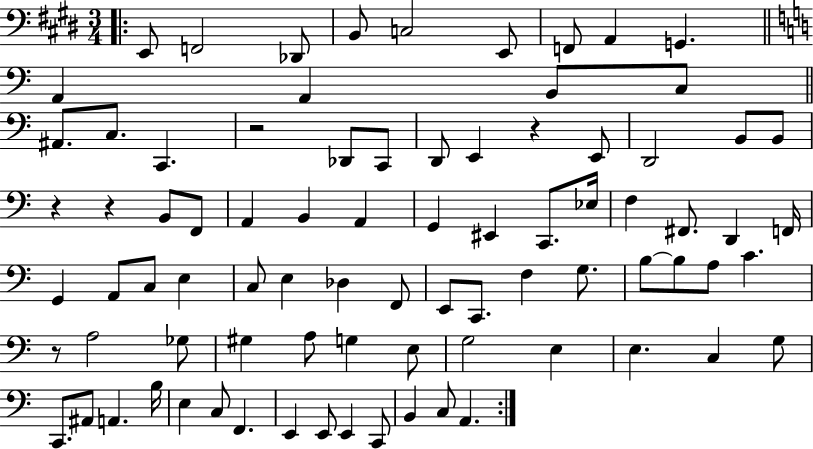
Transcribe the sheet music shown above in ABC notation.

X:1
T:
M:3/4
L:1/8
K:E clef=bass
|: E,, =F,,4 _D,, | B,, =C,4 E,, | =F,, A,,2 =G,,3 ||
K:C clef=bass
A,,2 A,,2 B,, C, ||
K:Am clef=bass
^A,,3/2 C,3/2 C,,3 | z4 _D,, C,, | D,, E,,2 z2 E,, | D,,4 B,, B,, |
z2 z2 B,, F,, | A,,2 B,,2 A,,2 | G,,2 ^E,,2 C,,3/2 _E,/2 | F,2 ^F,,3/2 D,,2 =F,,/2 |
G,,2 A,, C, E,2 | C, E,2 _D,2 F,, | E,, C,,3/2 F,2 G,3/2 | B,- B, A, C3 |
z A,4 _G, | ^G,2 A, =G,2 E, | G,4 E,2 | E,3 C,2 G, |
C,,3/2 ^A,, =A,,3 B,/2 | E,2 C, F,,3 | E,,2 E,, E,,2 C,, | B,,2 C, A,,3 :|